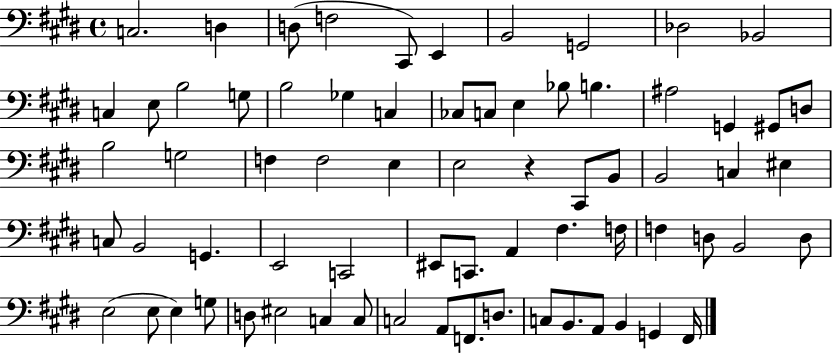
X:1
T:
M:C
L:1/8
K:E clef=bass
=C,6 =D,2 | (=D, =F,4 C,,) E,,2 | B,,4 =G,,4 | _D,4 _B,,4 |
=C,2 E, B,4 =G, | B,4 _G,2 =C,2 | _C, =C, E,2 _B, =B,3 | ^A,4 =G,,2 ^G,, =D, |
B,4 =G,4 | =F,2 =F,4 E,2 | E,4 z2 C,, B,, | B,,4 =C,2 ^E,2 |
=C, B,,4 =G,,3 | E,,4 =C,,4 | ^E,, =C,,3/2 A,,2 F,3 =F,/2 | =F,2 =D, B,,4 =D, |
(E,4 E, E,2) =G, | =D, ^E,4 =C,2 =C, | =C,4 A,, =F,,3/2 =D,3/2 | =C, B,,3/2 A,, B,,2 =G,,2 F,,/2 |]